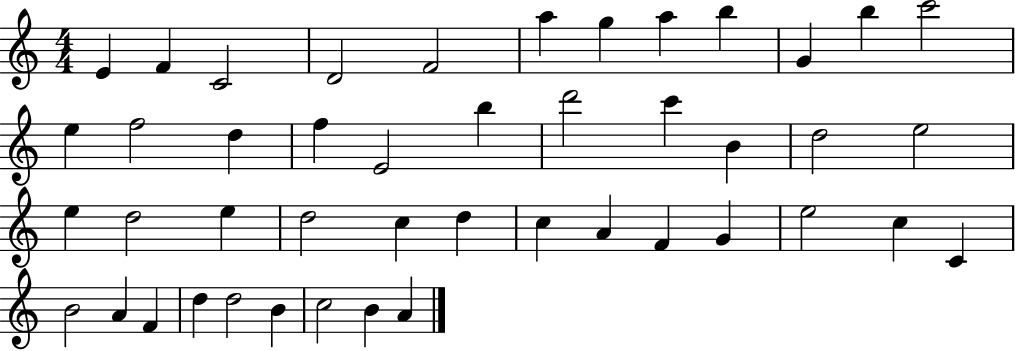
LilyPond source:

{
  \clef treble
  \numericTimeSignature
  \time 4/4
  \key c \major
  e'4 f'4 c'2 | d'2 f'2 | a''4 g''4 a''4 b''4 | g'4 b''4 c'''2 | \break e''4 f''2 d''4 | f''4 e'2 b''4 | d'''2 c'''4 b'4 | d''2 e''2 | \break e''4 d''2 e''4 | d''2 c''4 d''4 | c''4 a'4 f'4 g'4 | e''2 c''4 c'4 | \break b'2 a'4 f'4 | d''4 d''2 b'4 | c''2 b'4 a'4 | \bar "|."
}